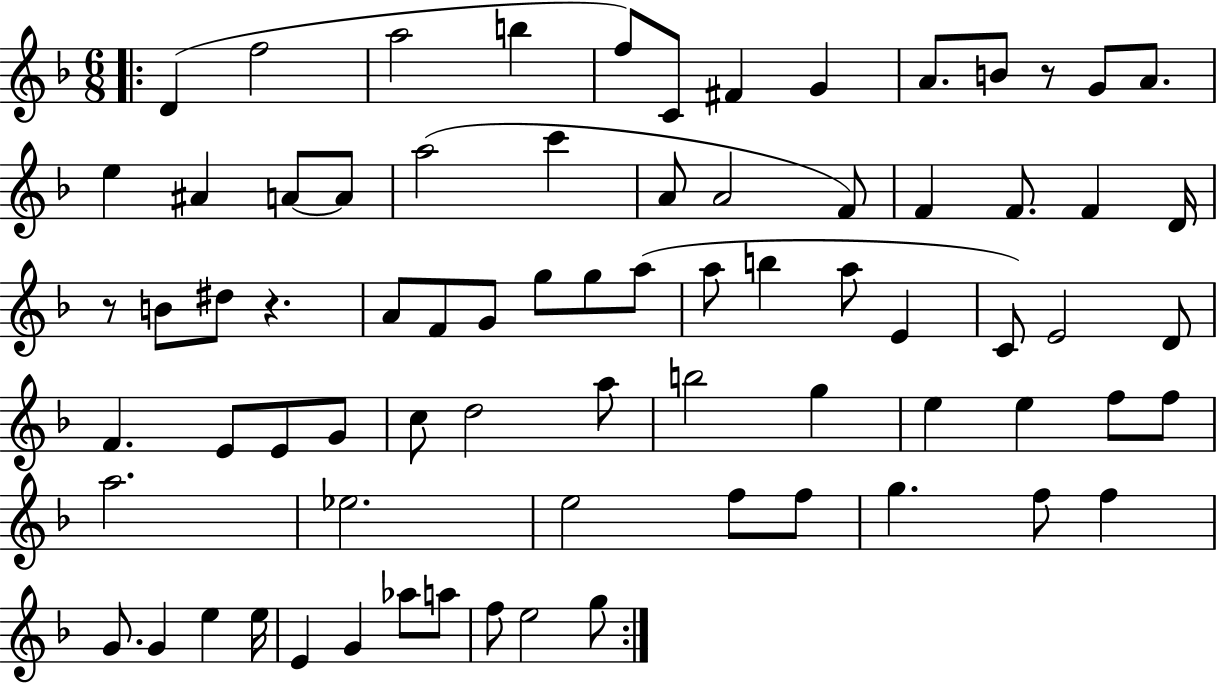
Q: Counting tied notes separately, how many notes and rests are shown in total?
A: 75